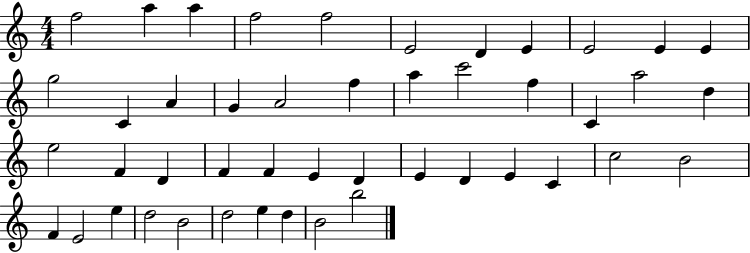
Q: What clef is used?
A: treble